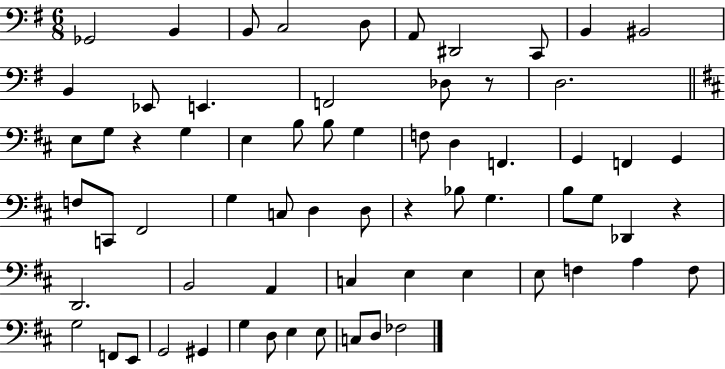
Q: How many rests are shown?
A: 4